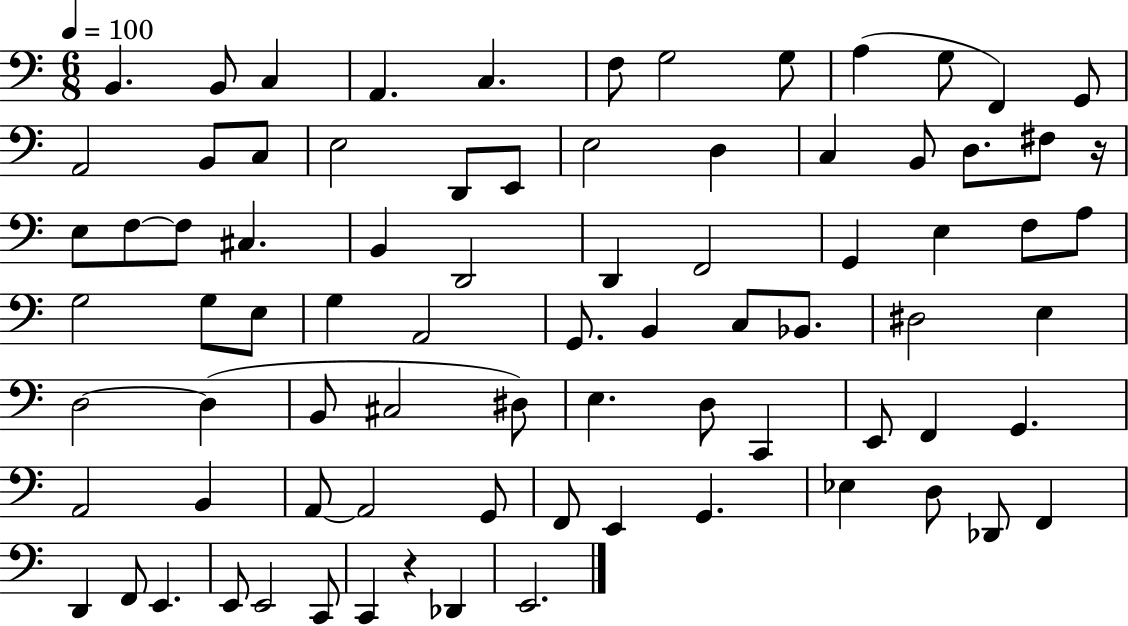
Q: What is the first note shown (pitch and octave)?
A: B2